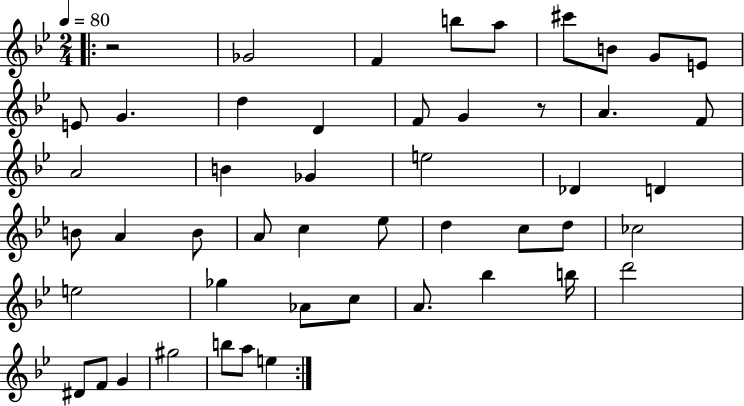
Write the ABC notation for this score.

X:1
T:
M:2/4
L:1/8
Q:1/4=80
K:Bb
|: z4 | _G4 | F2 =b a | ^c' =B G =E |
=E G3 | d2 D2 | F G2 z | A3 F |
A4 | =B2 _G2 | =e4 | _D2 =D2 |
=B A2 =B | A c2 e | d2 c d | _c4 |
=e4 | _g2 _A c | A3/2 b2 =b/2 | d'4 |
^D F G2 | ^g4 | =b a =e2 :|